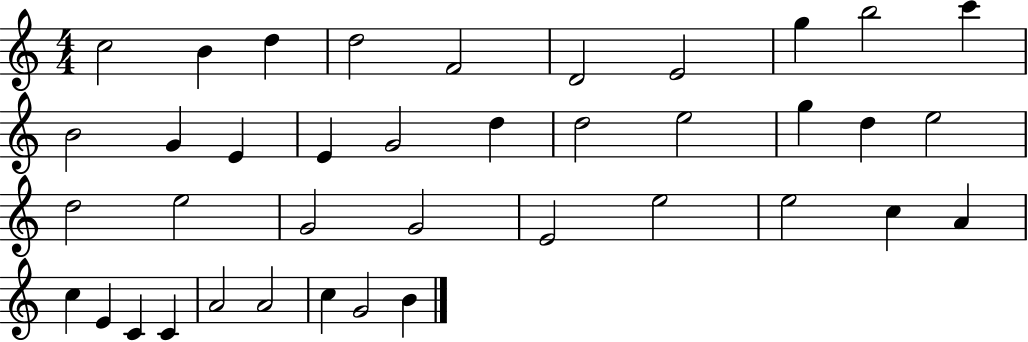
{
  \clef treble
  \numericTimeSignature
  \time 4/4
  \key c \major
  c''2 b'4 d''4 | d''2 f'2 | d'2 e'2 | g''4 b''2 c'''4 | \break b'2 g'4 e'4 | e'4 g'2 d''4 | d''2 e''2 | g''4 d''4 e''2 | \break d''2 e''2 | g'2 g'2 | e'2 e''2 | e''2 c''4 a'4 | \break c''4 e'4 c'4 c'4 | a'2 a'2 | c''4 g'2 b'4 | \bar "|."
}